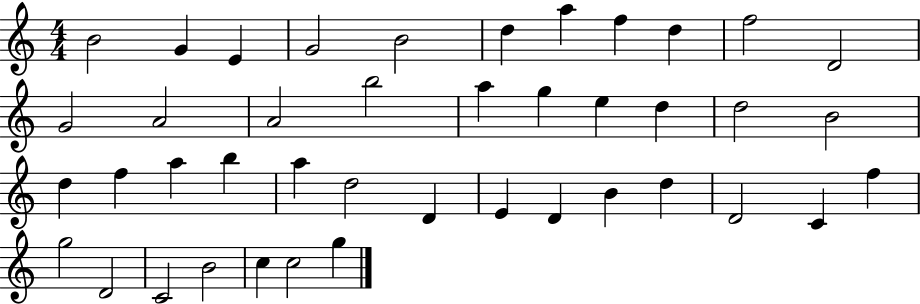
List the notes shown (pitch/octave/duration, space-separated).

B4/h G4/q E4/q G4/h B4/h D5/q A5/q F5/q D5/q F5/h D4/h G4/h A4/h A4/h B5/h A5/q G5/q E5/q D5/q D5/h B4/h D5/q F5/q A5/q B5/q A5/q D5/h D4/q E4/q D4/q B4/q D5/q D4/h C4/q F5/q G5/h D4/h C4/h B4/h C5/q C5/h G5/q